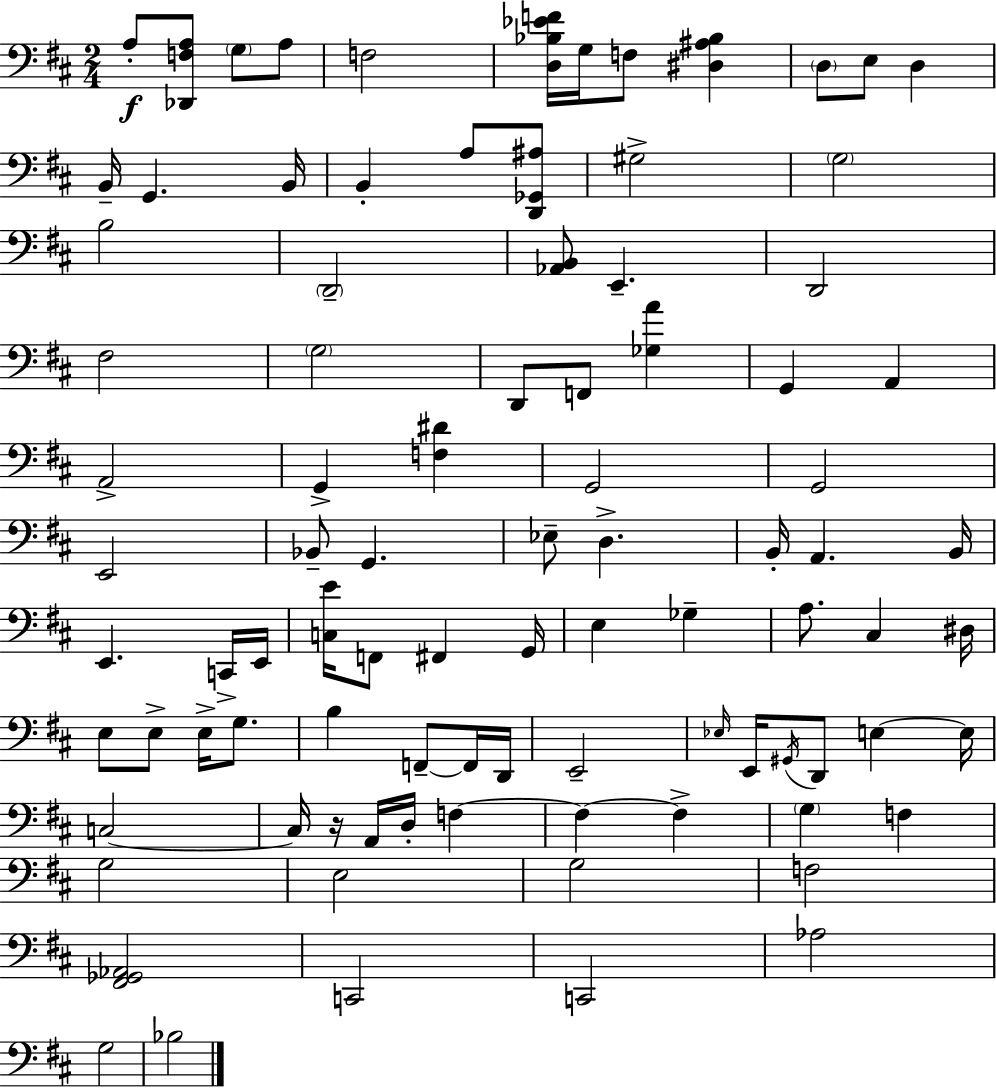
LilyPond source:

{
  \clef bass
  \numericTimeSignature
  \time 2/4
  \key d \major
  a8-.\f <des, f a>8 \parenthesize g8 a8 | f2 | <d bes ees' f'>16 g16 f8 <dis ais bes>4 | \parenthesize d8 e8 d4 | \break b,16-- g,4. b,16 | b,4-. a8 <d, ges, ais>8 | gis2-> | \parenthesize g2 | \break b2 | \parenthesize d,2-- | <aes, b,>8 e,4.-- | d,2 | \break fis2 | \parenthesize g2 | d,8 f,8 <ges a'>4 | g,4 a,4 | \break a,2-> | g,4-> <f dis'>4 | g,2 | g,2 | \break e,2 | bes,8-- g,4. | ees8-- d4.-> | b,16-. a,4. b,16 | \break e,4. c,16-> e,16 | <c e'>16 f,8 fis,4 g,16 | e4 ges4-- | a8. cis4 dis16 | \break e8 e8-> e16-> g8. | b4 f,8--~ f,16 d,16 | e,2-- | \grace { ees16 } e,16 \acciaccatura { gis,16 } d,8 e4~ e16 | \break c2~ | c16 r16 a,16 d16-. f4~ | f4~ f4-> | \parenthesize g4 f4 | \break g2 | e2 | g2 | f2 | \break <fis, ges, aes,>2 | c,2 | c,2 | aes2 | \break g2 | bes2 | \bar "|."
}